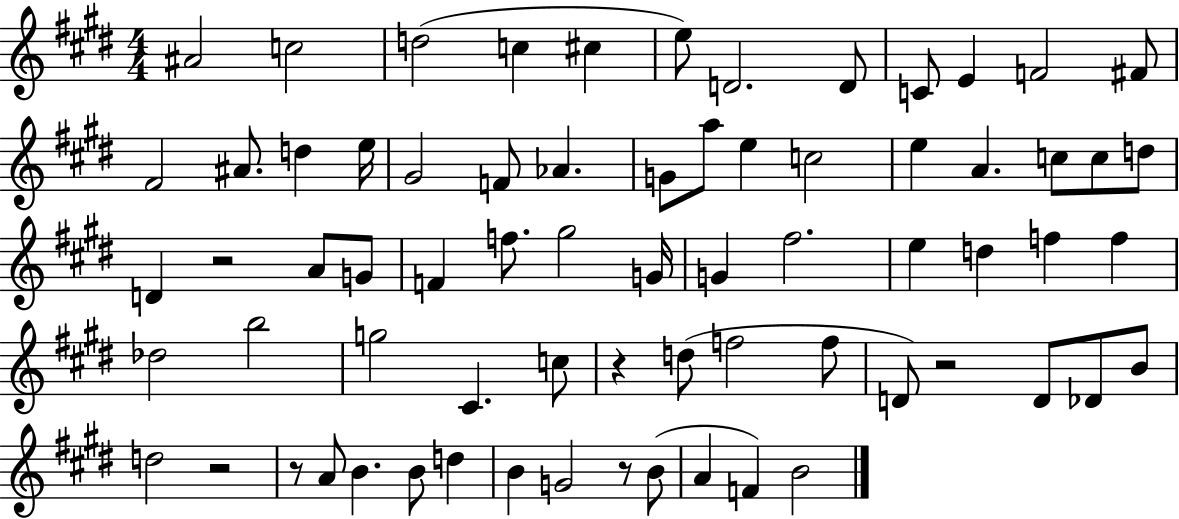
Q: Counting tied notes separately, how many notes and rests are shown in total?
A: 70